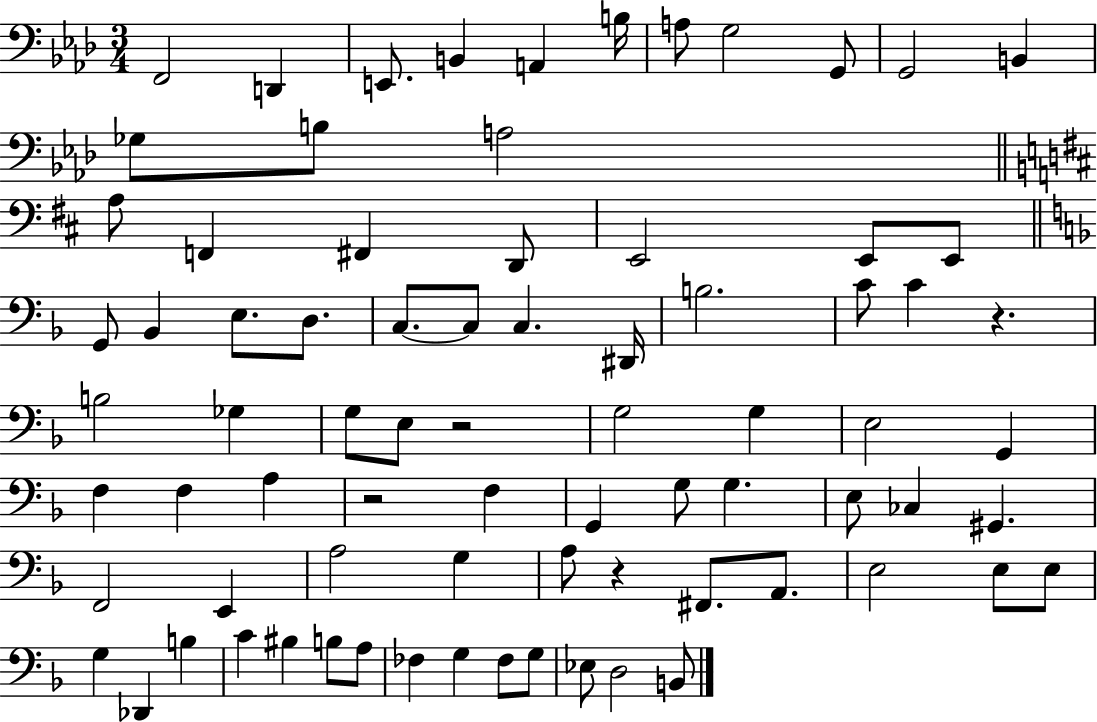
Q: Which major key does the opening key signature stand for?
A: Ab major